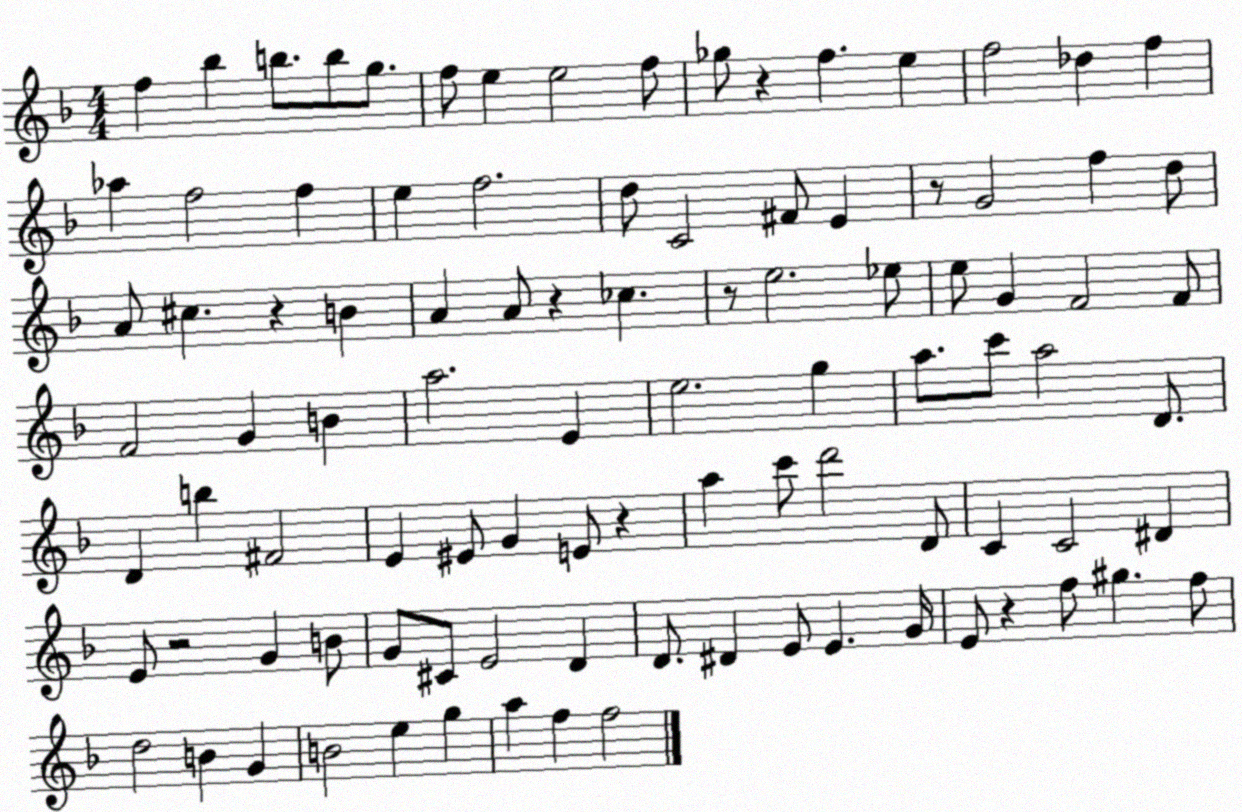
X:1
T:
M:4/4
L:1/8
K:F
f2 b2 =b3/2 =b g3/2 | f e2 e4 f | _g z2 f3 e2 | f4 _d2 f2 |
_a2 f4 f2 | e2 f6 | d C4 ^F E2 | z G4 f2 d |
A ^c3 z2 =B2 | A2 A z2 _c3 | z e6 _e | e G2 F4 F |
F4 G2 =B2 | a6 E2 | e6 g2 | a3/2 c' a4 D3/2 |
D2 =b2 ^F4 | E2 ^E G2 =E z2 | a2 c' d'4 D | C2 C4 ^D2 |
E z4 G2 =B | G ^C E4 D2 | D3/2 ^D2 E E3 G/2 | E z2 f ^g3 f |
d4 =B2 G2 | =B4 e2 g2 | a2 f2 f4 |]